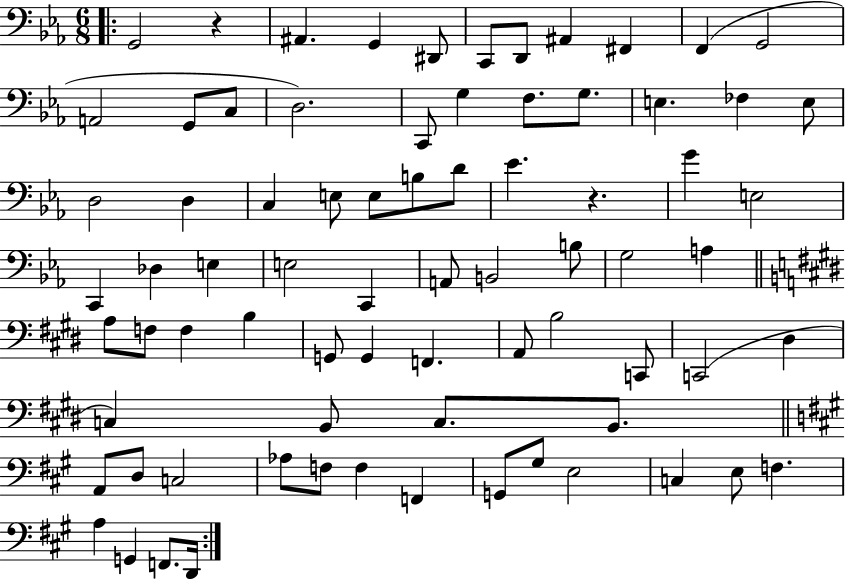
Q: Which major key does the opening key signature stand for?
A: Eb major